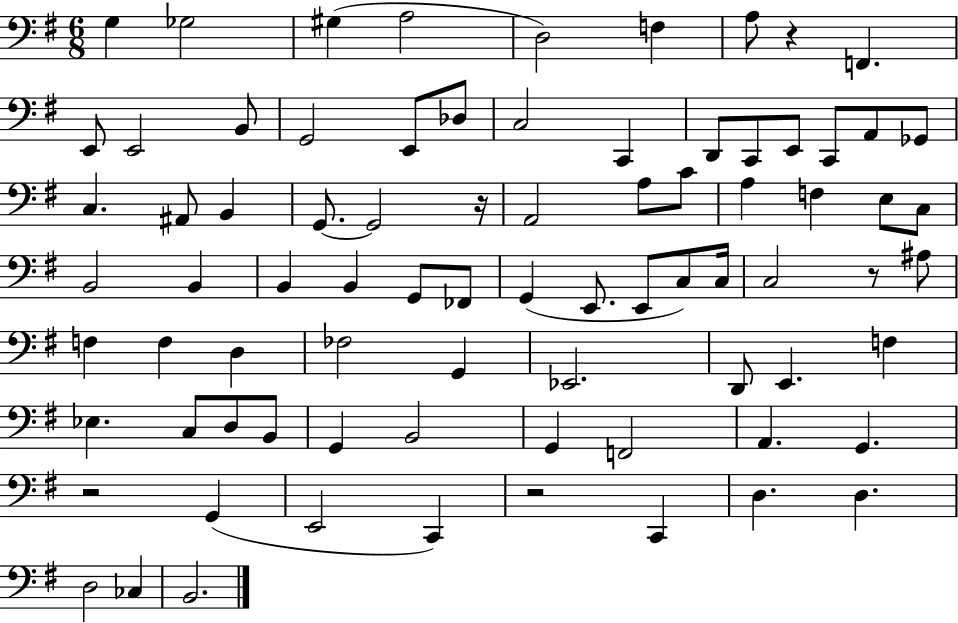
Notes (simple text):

G3/q Gb3/h G#3/q A3/h D3/h F3/q A3/e R/q F2/q. E2/e E2/h B2/e G2/h E2/e Db3/e C3/h C2/q D2/e C2/e E2/e C2/e A2/e Gb2/e C3/q. A#2/e B2/q G2/e. G2/h R/s A2/h A3/e C4/e A3/q F3/q E3/e C3/e B2/h B2/q B2/q B2/q G2/e Fb2/e G2/q E2/e. E2/e C3/e C3/s C3/h R/e A#3/e F3/q F3/q D3/q Fb3/h G2/q Eb2/h. D2/e E2/q. F3/q Eb3/q. C3/e D3/e B2/e G2/q B2/h G2/q F2/h A2/q. G2/q. R/h G2/q E2/h C2/q R/h C2/q D3/q. D3/q. D3/h Cb3/q B2/h.